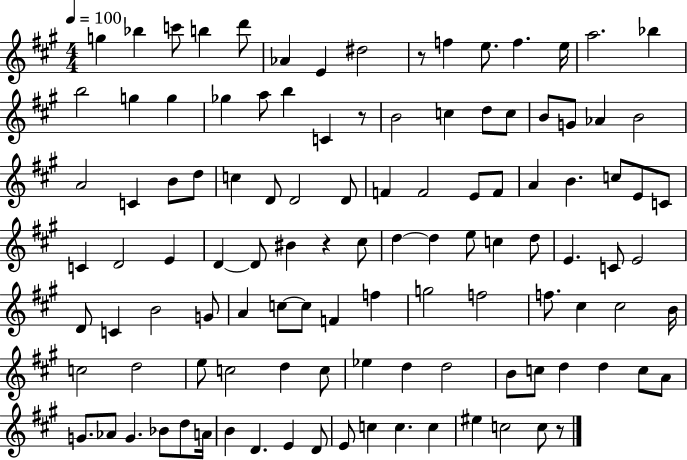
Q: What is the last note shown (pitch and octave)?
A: C5